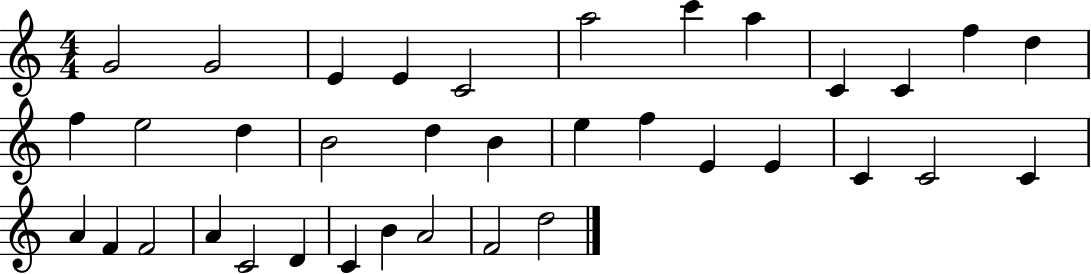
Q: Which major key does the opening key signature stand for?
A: C major